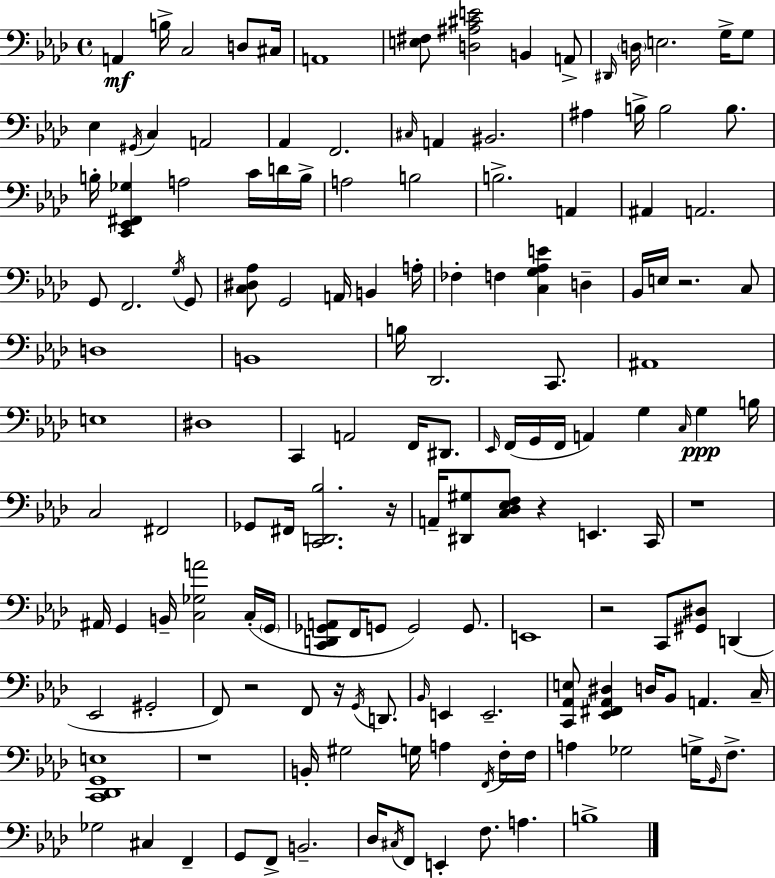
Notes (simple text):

A2/q B3/s C3/h D3/e C#3/s A2/w [E3,F#3]/e [D3,A#3,C#4,E4]/h B2/q A2/e {D#2/s} D3/s E3/h. G3/s G3/e Eb3/q {G#2/s} C3/q A2/h Ab2/q F2/h. {C#3/s} A2/q B#2/h. A#3/q B3/s B3/h B3/e. B3/s [C2,Eb2,F#2,Gb3]/q A3/h C4/s D4/s B3/s A3/h B3/h B3/h. A2/q A#2/q A2/h. G2/e F2/h. {G3/s} G2/e [C3,D#3,Ab3]/e G2/h A2/s B2/q A3/s Fb3/q F3/q [C3,G3,Ab3,E4]/q D3/q Bb2/s E3/s R/h. C3/e D3/w B2/w B3/s Db2/h. C2/e. A#2/w E3/w D#3/w C2/q A2/h F2/s D#2/e. {Eb2/s} F2/s G2/s F2/s A2/q G3/q {C3/s} G3/q B3/s C3/h F#2/h Gb2/e F#2/s [C2,D2,Bb3]/h. R/s A2/s [D#2,G#3]/e [C3,Db3,Eb3,F3]/e R/q E2/q. C2/s R/w A#2/s G2/q B2/s [C3,Gb3,A4]/h C3/s G2/s [C2,D2,Gb2,A2]/e F2/s G2/e G2/h G2/e. E2/w R/h C2/e [G#2,D#3]/e D2/q Eb2/h G#2/h F2/e R/h F2/e R/s {G2/s} D2/e. {Bb2/s} E2/q E2/h. [C2,Ab2,E3]/e [Eb2,F#2,Ab2,D#3]/q D3/s Bb2/e A2/q. C3/s [C2,Db2,G2,E3]/w R/w B2/s G#3/h G3/s A3/q {F2/s} F3/s F3/s A3/q Gb3/h G3/s {G2/s} F3/e. Gb3/h C#3/q F2/q G2/e F2/e B2/h. Db3/s {C#3/s} F2/e E2/q F3/e. A3/q. B3/w